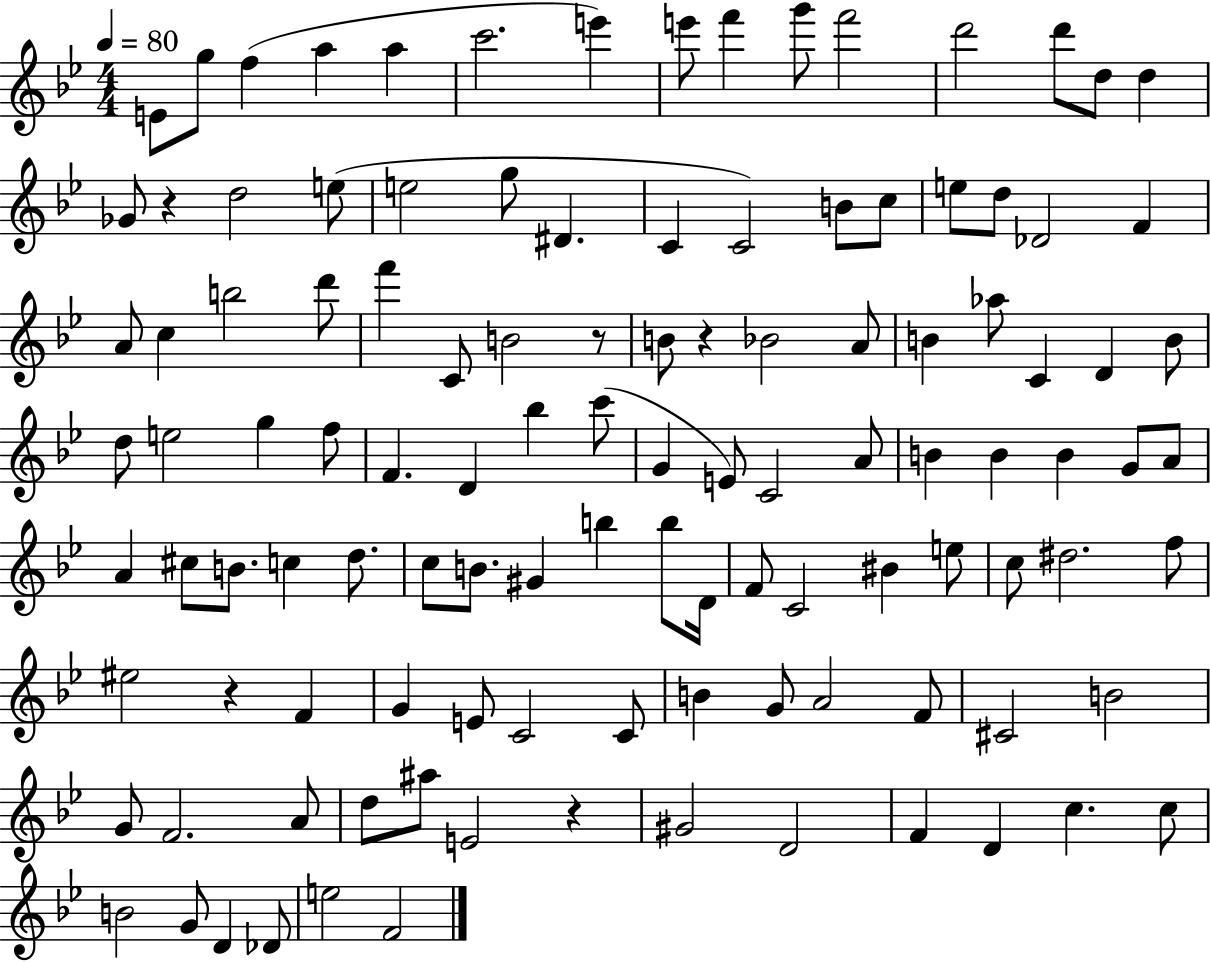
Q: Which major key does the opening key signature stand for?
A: Bb major